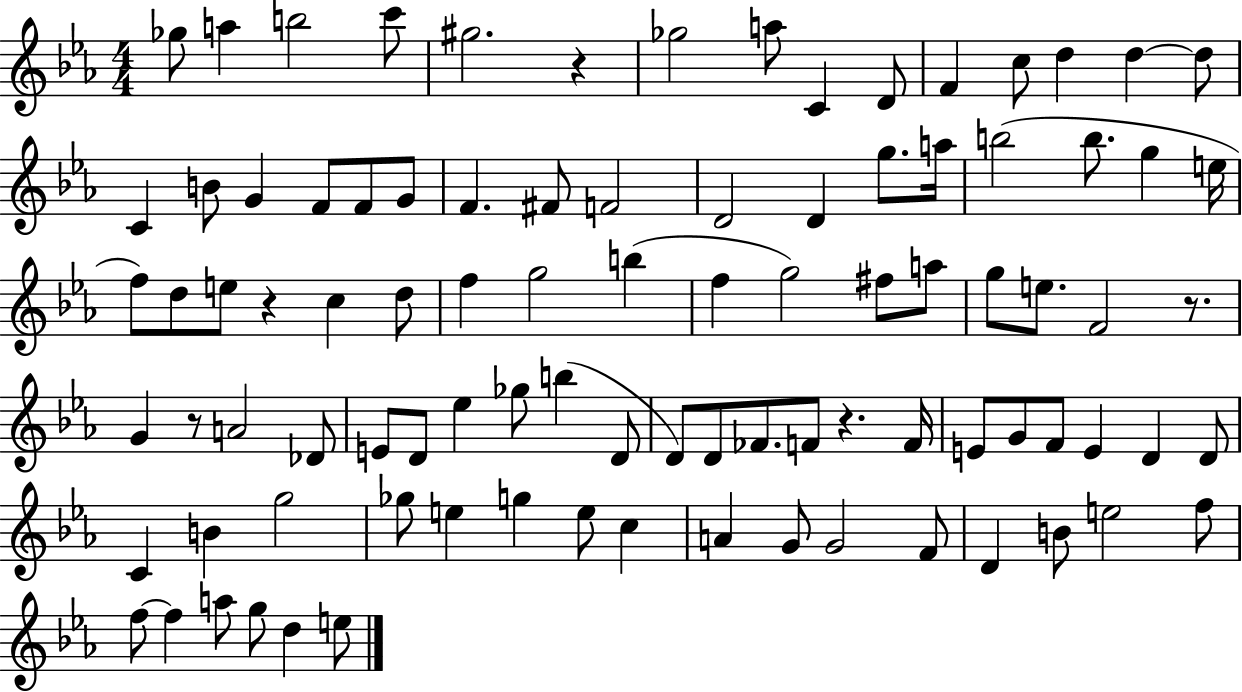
Gb5/e A5/q B5/h C6/e G#5/h. R/q Gb5/h A5/e C4/q D4/e F4/q C5/e D5/q D5/q D5/e C4/q B4/e G4/q F4/e F4/e G4/e F4/q. F#4/e F4/h D4/h D4/q G5/e. A5/s B5/h B5/e. G5/q E5/s F5/e D5/e E5/e R/q C5/q D5/e F5/q G5/h B5/q F5/q G5/h F#5/e A5/e G5/e E5/e. F4/h R/e. G4/q R/e A4/h Db4/e E4/e D4/e Eb5/q Gb5/e B5/q D4/e D4/e D4/e Fb4/e. F4/e R/q. F4/s E4/e G4/e F4/e E4/q D4/q D4/e C4/q B4/q G5/h Gb5/e E5/q G5/q E5/e C5/q A4/q G4/e G4/h F4/e D4/q B4/e E5/h F5/e F5/e F5/q A5/e G5/e D5/q E5/e